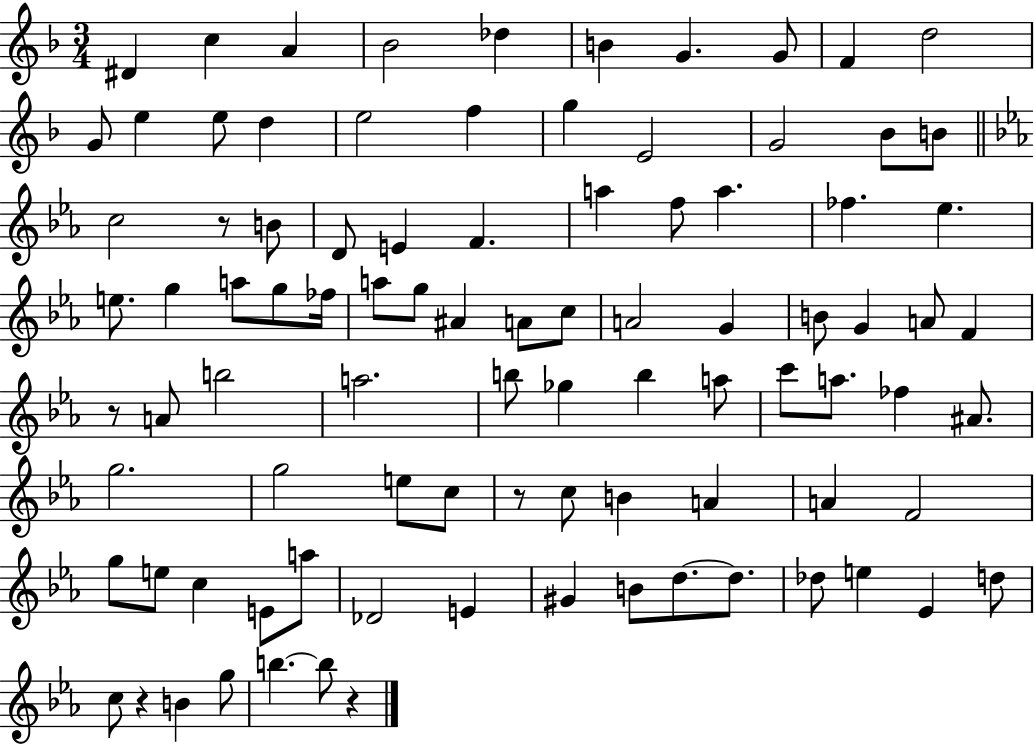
D#4/q C5/q A4/q Bb4/h Db5/q B4/q G4/q. G4/e F4/q D5/h G4/e E5/q E5/e D5/q E5/h F5/q G5/q E4/h G4/h Bb4/e B4/e C5/h R/e B4/e D4/e E4/q F4/q. A5/q F5/e A5/q. Fb5/q. Eb5/q. E5/e. G5/q A5/e G5/e Fb5/s A5/e G5/e A#4/q A4/e C5/e A4/h G4/q B4/e G4/q A4/e F4/q R/e A4/e B5/h A5/h. B5/e Gb5/q B5/q A5/e C6/e A5/e. Fb5/q A#4/e. G5/h. G5/h E5/e C5/e R/e C5/e B4/q A4/q A4/q F4/h G5/e E5/e C5/q E4/e A5/e Db4/h E4/q G#4/q B4/e D5/e. D5/e. Db5/e E5/q Eb4/q D5/e C5/e R/q B4/q G5/e B5/q. B5/e R/q